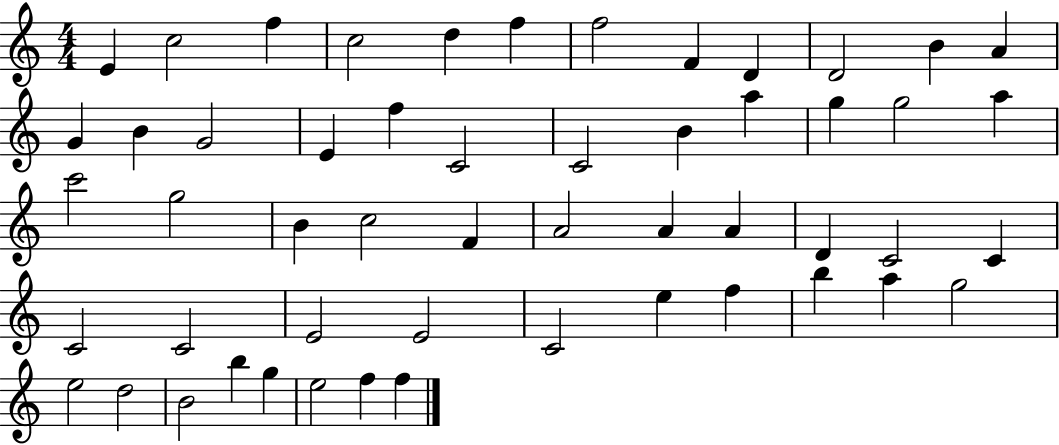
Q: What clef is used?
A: treble